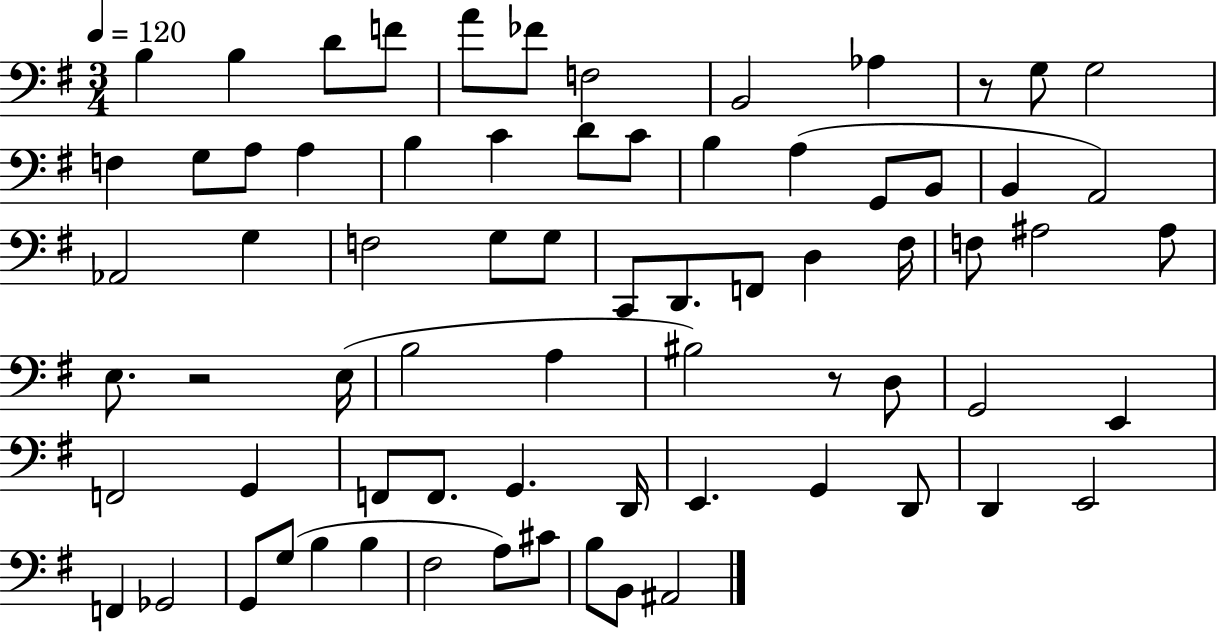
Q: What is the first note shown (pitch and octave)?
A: B3